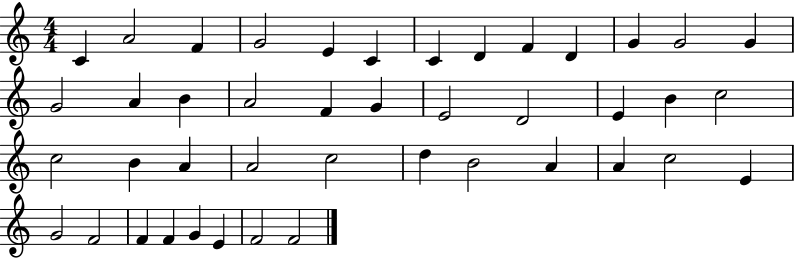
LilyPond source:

{
  \clef treble
  \numericTimeSignature
  \time 4/4
  \key c \major
  c'4 a'2 f'4 | g'2 e'4 c'4 | c'4 d'4 f'4 d'4 | g'4 g'2 g'4 | \break g'2 a'4 b'4 | a'2 f'4 g'4 | e'2 d'2 | e'4 b'4 c''2 | \break c''2 b'4 a'4 | a'2 c''2 | d''4 b'2 a'4 | a'4 c''2 e'4 | \break g'2 f'2 | f'4 f'4 g'4 e'4 | f'2 f'2 | \bar "|."
}